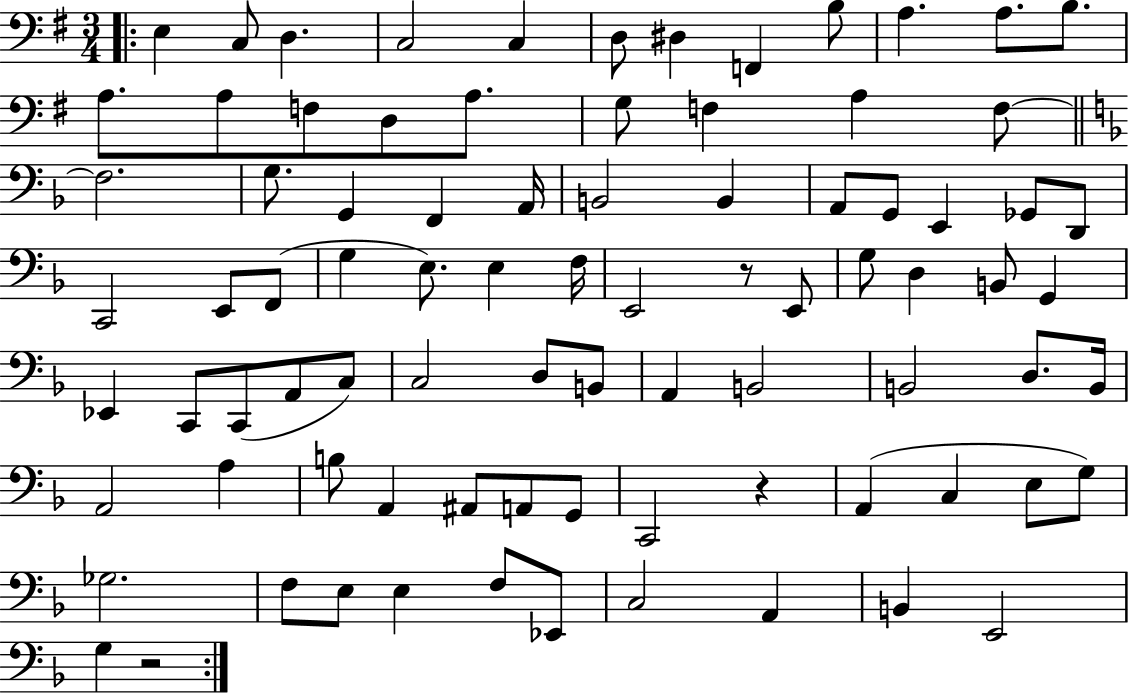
X:1
T:
M:3/4
L:1/8
K:G clef=bass
|: E,2 C, D,3 | C,4 C,2 | D, ^D,2 =F,,2 B, | A,3 A,3/2 B,3/2 |
A,3/2 A, =F, D, A,3/2 | G, =F,2 A,2 =F,- ||
K:F clef=bass
F,6 | G,3/2 G,,2 F,,2 A,,/2 | =B,,4 =B,,2 | A,, G,, E,,2 _G,, D,, |
C,,4 E,, (F,, | G,2 E,3/2) E,2 F,/2 | E,,4 z E,, | G, D,2 =B,, G,,2 |
_E,,2 C,, (C,, A,, C,) | C,4 D, =B,, | A,,2 =B,,4 | =B,,4 D,3/2 =B,,/2 |
A,,4 A,2 | =B, A,,2 ^A,, =A,, G,, | C,,4 z2 | (A,,2 C,2 E, G,) |
_G,6 | F, E, E,2 F, _E,, | C,4 A,,2 | =B,,2 E,,4 |
G,2 z4 :|